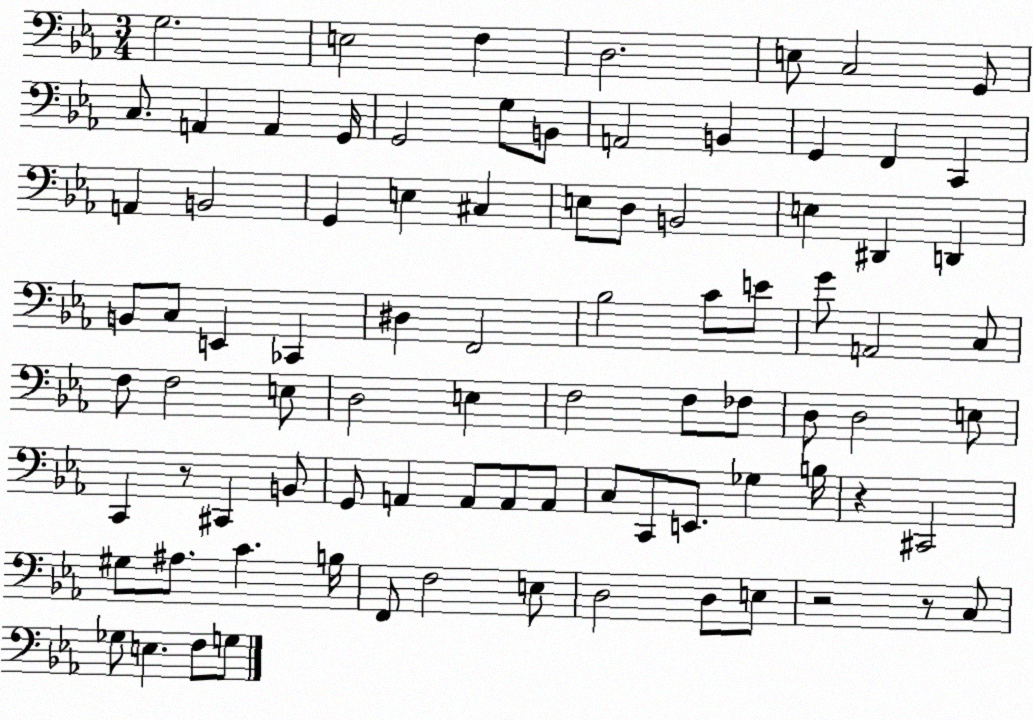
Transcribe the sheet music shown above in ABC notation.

X:1
T:
M:3/4
L:1/8
K:Eb clef=bass
G,6 | =E,4 F,2 | D,6 | =E, C,4 G,, |
C,3/2 =A,,2 =A,,2 G,,/2 | G,,4 G, =B,, | =A,,4 =B,,2 | G,,2 F,,2 C,,2 |
=A,,2 =B,,4 | G,,2 =E,2 ^C,2 | =E, D, =B,,4 | =E,2 ^D,,2 =D,,2 |
=B,, C, =E,,2 _C,,2 | ^D,2 F,,4 | B,4 C =E | G =A,,4 C, |
F, F,4 =E, | D,4 =E,2 | F,4 F, _F, | D, D,4 =E, |
C,,2 z ^C,,2 =B,, | G,, =A,,2 =A,, =A,, =A,, | C, C,, =E,,3/2 _G,2 =B,/2 | z2 ^C,,4 |
^G, ^A,3/2 C3 =B,/2 | F,, F,4 =E, | D,4 D, =E, | z4 z C, |
_G, =E,3 F, =G, |]